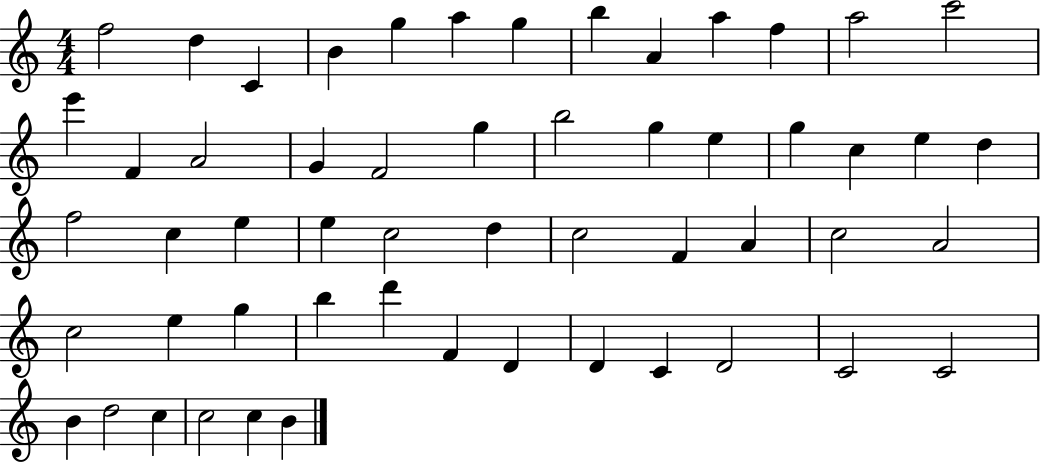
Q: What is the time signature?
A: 4/4